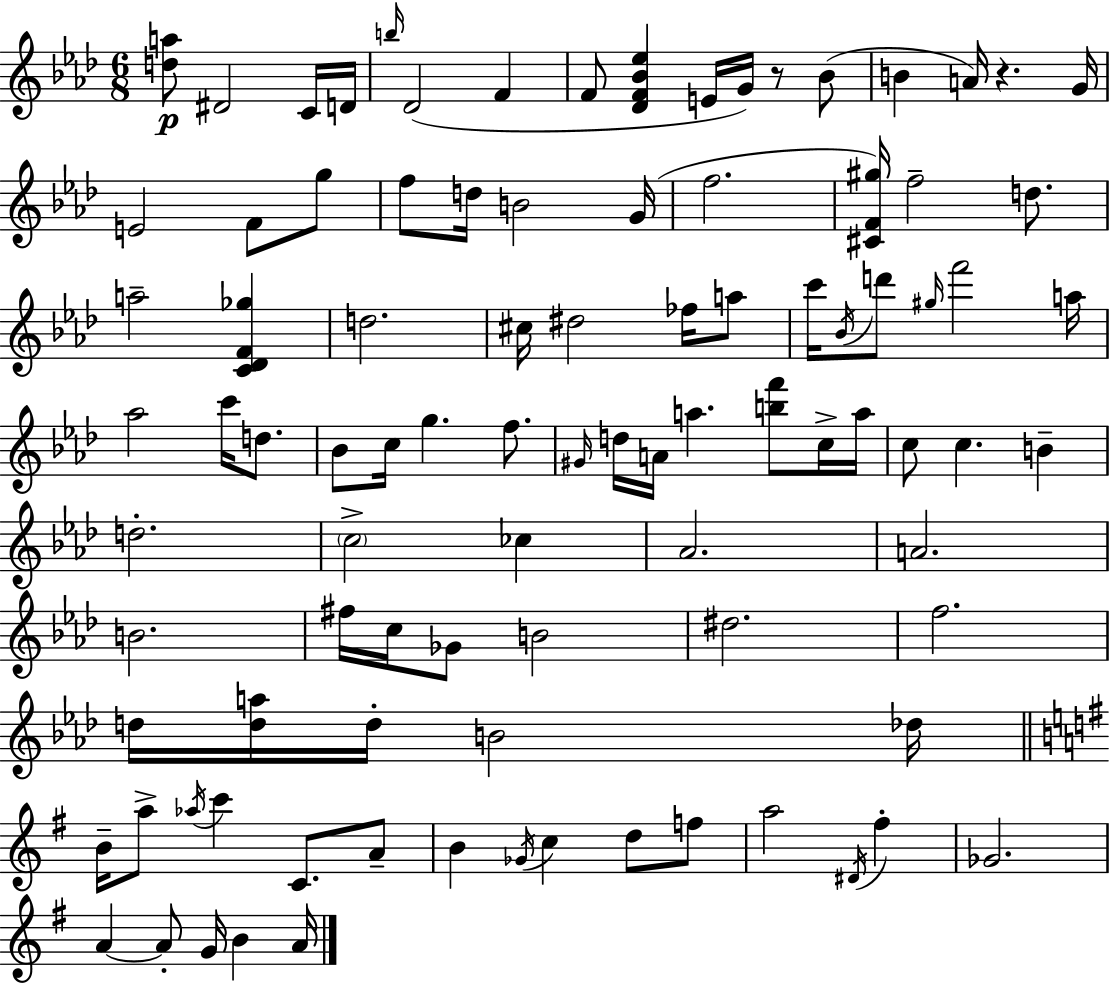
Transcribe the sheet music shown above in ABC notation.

X:1
T:
M:6/8
L:1/8
K:Ab
!p![=d=a] ^D4 C/2 =D/2 | {=b/2} (D4 F2 | F [DFBe]2 =E/2 G/2) z (B | =B2 =A/2) z3 G/2 |
=E4 F g | f =d/2 =B4 (G/2 | f6 | [^CF^g]/2) !tenuto!f4 =d3/2 |
!tenuto!=a4 [CDF_g]2 | =d6 | ^c/2 ^d4 _f/2 =a | c'/2 {/B/2} =d' {^g/2} f'4 =a/2 |
a4 c'/2 =d3/2 | B c/2 g3 f3/2 | {^G/2} =d/2 =A/2 =a3 [=bf'] !accent!c/2 =a/2 | c c3 !tenuto!=B2 |
.=d6 | !accent!c4 _c2 | A6 | =A6 |
=B6 | ^f/2 c/2 _G =B4 | ^d6 | f6 |
=d/2 [=d=a]/2 .=d/2 =B4 _d/2 ||
K:G
!tenuto!B/2 !accent!a {/_a/2} c'2 C3/2 !tenuto!=A | B2 {/_G/2} c2 d =f | a4 {/^D/2} .f2 | _G6 |
A2- .A G/2 B2 A/2 |]